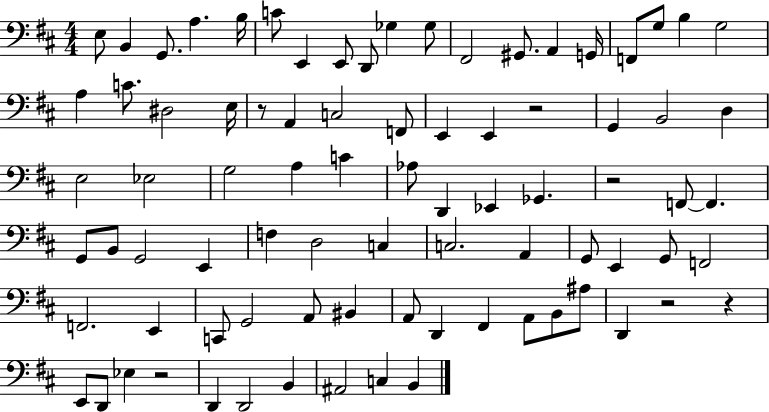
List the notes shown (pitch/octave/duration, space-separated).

E3/e B2/q G2/e. A3/q. B3/s C4/e E2/q E2/e D2/e Gb3/q Gb3/e F#2/h G#2/e. A2/q G2/s F2/e G3/e B3/q G3/h A3/q C4/e. D#3/h E3/s R/e A2/q C3/h F2/e E2/q E2/q R/h G2/q B2/h D3/q E3/h Eb3/h G3/h A3/q C4/q Ab3/e D2/q Eb2/q Gb2/q. R/h F2/e F2/q. G2/e B2/e G2/h E2/q F3/q D3/h C3/q C3/h. A2/q G2/e E2/q G2/e F2/h F2/h. E2/q C2/e G2/h A2/e B#2/q A2/e D2/q F#2/q A2/e B2/e A#3/e D2/q R/h R/q E2/e D2/e Eb3/q R/h D2/q D2/h B2/q A#2/h C3/q B2/q